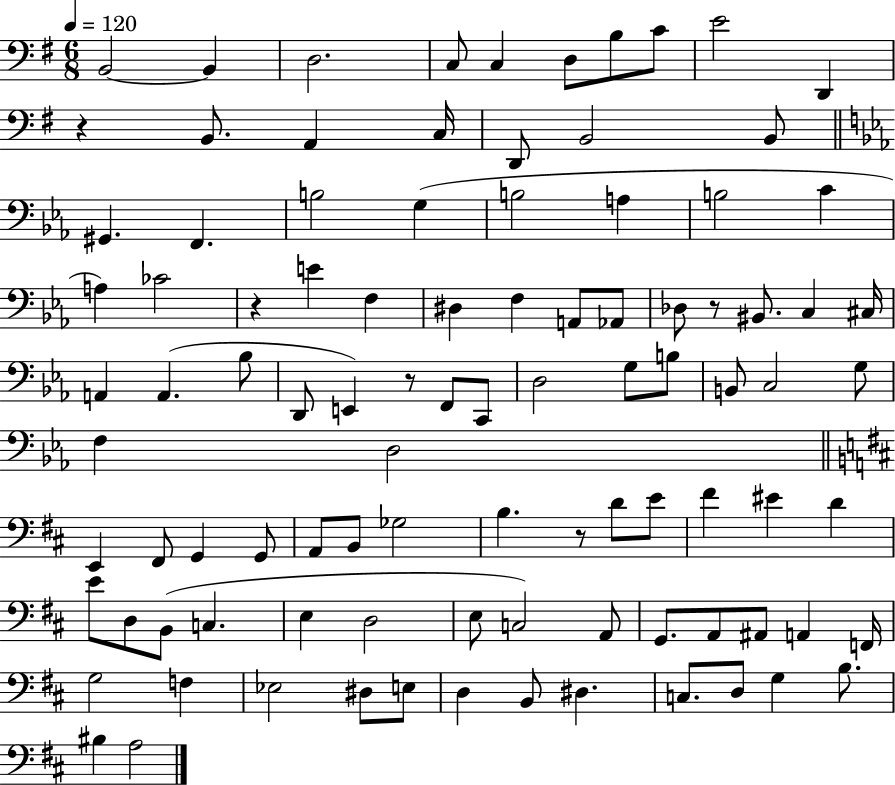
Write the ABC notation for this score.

X:1
T:
M:6/8
L:1/8
Q:1/4=120
K:G clef=bass
B,,4- B,,2 | D,6 | C, C,2 D, B, C | E4 D,,2 |
z2 B,,3/2 A,,2 C,/2 | D,, B,,4 B,, ||
K:Eb clef=bass
^G,,3 F,,3 | =B,4 (G,2 | =B,4 =A,2 | =B,4 C2 |
=A,2) _C4 | z2 =E2 F,2 | ^D,2 F,2 =A,, _A,, | _D, z ^B,,3/2 C,2 ^C,/2 |
=A,,2 (=A,,3 B, | D,, =E,,2) z F,, C,, | D,4 G, =B, | =B,, C,4 G, |
F,2 D,4 ||
K:D clef=bass
E,,2 F,, G,,2 G,, | A,, B,, _G,4 | B,3 z D E | F2 ^E2 D2 |
E D, (B,, =C,3 | E,2 D,4 | E, =C,4) A,, | G,,3/2 A,, ^A,, =A,,2 =F,,/2 |
G,4 =F,2 | _E,4 ^D, =E, | D,2 B,, ^D,3 | =C,3/2 D, G,2 B,3/2 |
^B,2 A,4 |]